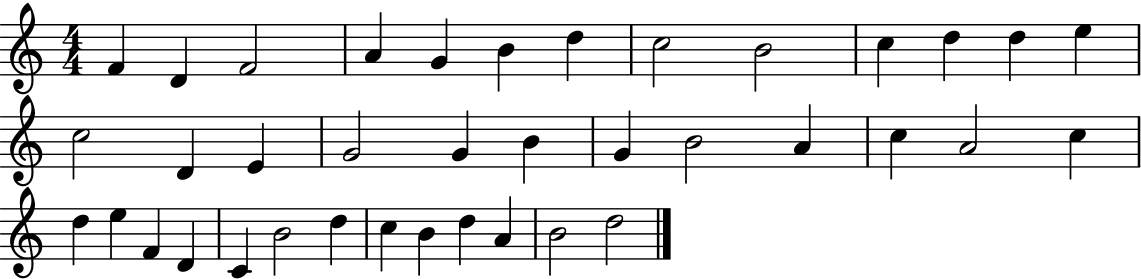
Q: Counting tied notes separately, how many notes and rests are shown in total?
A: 38